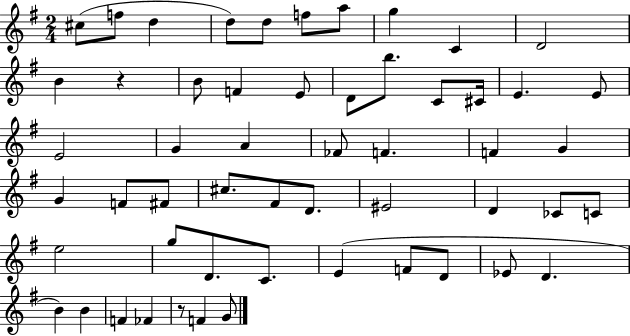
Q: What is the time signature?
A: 2/4